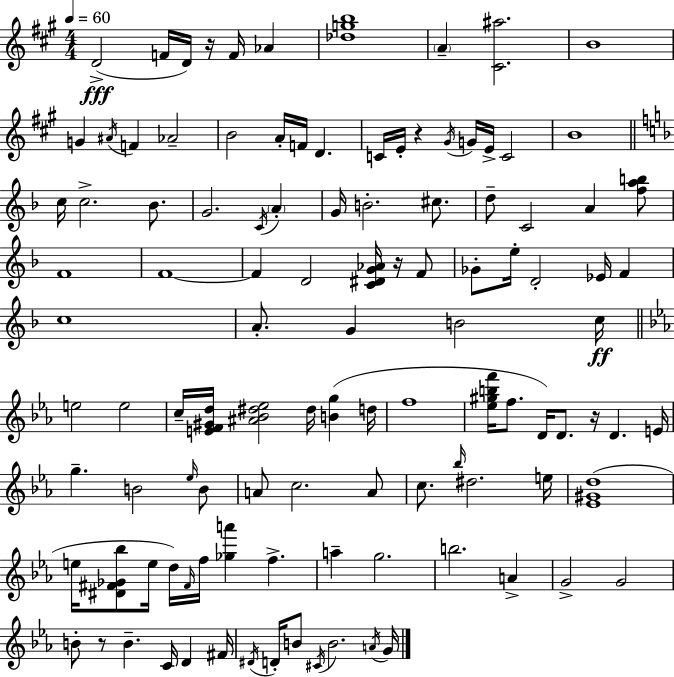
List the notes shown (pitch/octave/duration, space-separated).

D4/h F4/s D4/s R/s F4/s Ab4/q [Db5,G5,B5]/w A4/q [C#4,A#5]/h. B4/w G4/q {A#4/s} F4/q Ab4/h B4/h A4/s F4/s D4/q. C4/s E4/s R/q {G#4/s} G4/s E4/s C4/h B4/w C5/s C5/h. Bb4/e. G4/h. {C4/s} A4/q G4/s B4/h. C#5/e. D5/e C4/h A4/q [F5,A5,B5]/e F4/w F4/w F4/q D4/h [C4,D#4,G4,Ab4]/s R/s F4/e Gb4/e E5/s D4/h Eb4/s F4/q C5/w A4/e. G4/q B4/h C5/s E5/h E5/h C5/s [E4,F4,G#4,D5]/s [A#4,Bb4,D#5,Eb5]/h D#5/s [B4,G5]/q D5/s F5/w [Eb5,G#5,B5,F6]/s F5/e. D4/s D4/e. R/s D4/q. E4/s G5/q. B4/h {Eb5/s} B4/e A4/e C5/h. A4/e C5/e. {Bb5/s} D#5/h. E5/s [Eb4,G#4,D5]/w E5/s [D#4,F#4,Gb4,Bb5]/e E5/s D5/s {F#4/s} F5/s [Gb5,A6]/q F5/q. A5/q G5/h. B5/h. A4/q G4/h G4/h B4/e R/e B4/q. C4/s D4/q F#4/s {D#4/s} D4/s B4/e {C#4/s} B4/h. {A4/s} G4/s